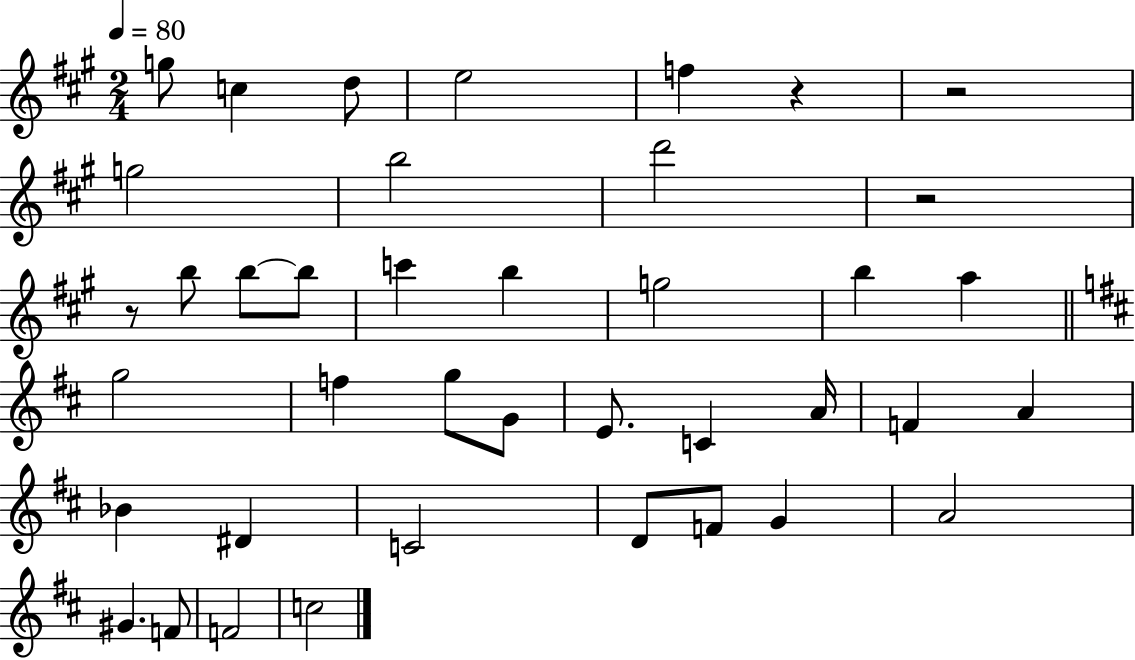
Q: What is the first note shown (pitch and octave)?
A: G5